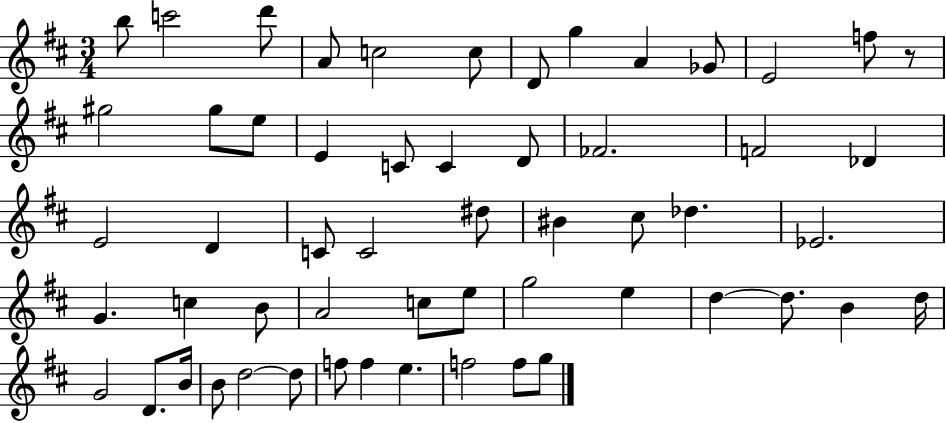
{
  \clef treble
  \numericTimeSignature
  \time 3/4
  \key d \major
  b''8 c'''2 d'''8 | a'8 c''2 c''8 | d'8 g''4 a'4 ges'8 | e'2 f''8 r8 | \break gis''2 gis''8 e''8 | e'4 c'8 c'4 d'8 | fes'2. | f'2 des'4 | \break e'2 d'4 | c'8 c'2 dis''8 | bis'4 cis''8 des''4. | ees'2. | \break g'4. c''4 b'8 | a'2 c''8 e''8 | g''2 e''4 | d''4~ d''8. b'4 d''16 | \break g'2 d'8. b'16 | b'8 d''2~ d''8 | f''8 f''4 e''4. | f''2 f''8 g''8 | \break \bar "|."
}